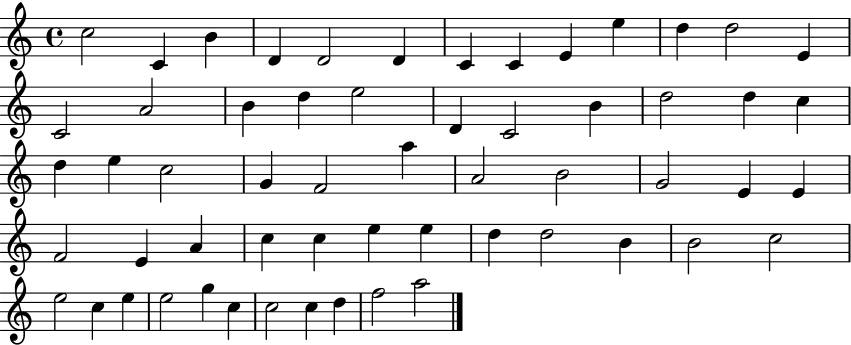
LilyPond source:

{
  \clef treble
  \time 4/4
  \defaultTimeSignature
  \key c \major
  c''2 c'4 b'4 | d'4 d'2 d'4 | c'4 c'4 e'4 e''4 | d''4 d''2 e'4 | \break c'2 a'2 | b'4 d''4 e''2 | d'4 c'2 b'4 | d''2 d''4 c''4 | \break d''4 e''4 c''2 | g'4 f'2 a''4 | a'2 b'2 | g'2 e'4 e'4 | \break f'2 e'4 a'4 | c''4 c''4 e''4 e''4 | d''4 d''2 b'4 | b'2 c''2 | \break e''2 c''4 e''4 | e''2 g''4 c''4 | c''2 c''4 d''4 | f''2 a''2 | \break \bar "|."
}